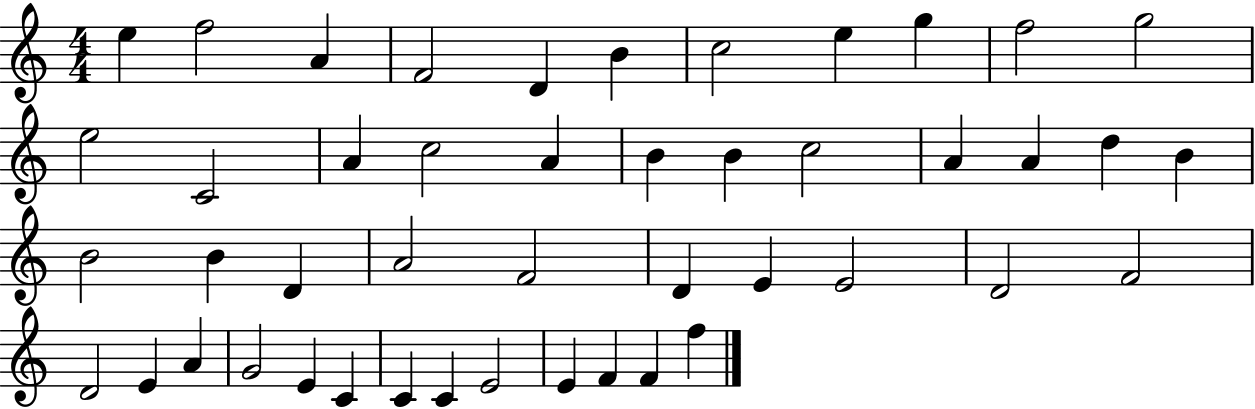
X:1
T:
M:4/4
L:1/8
K:C
e2 f4 A2 | F4 D2 B2 | c4 e2 g2 | f4 g4 |
e4 C4 | A2 c4 A2 | B2 B2 c4 | A2 A2 d2 B2 |
B4 B2 D2 | A4 F4 | D2 E2 E4 | D4 F4 |
D4 E2 A2 | G4 E2 C2 | C2 C2 E4 | E2 F2 F2 f2 |]